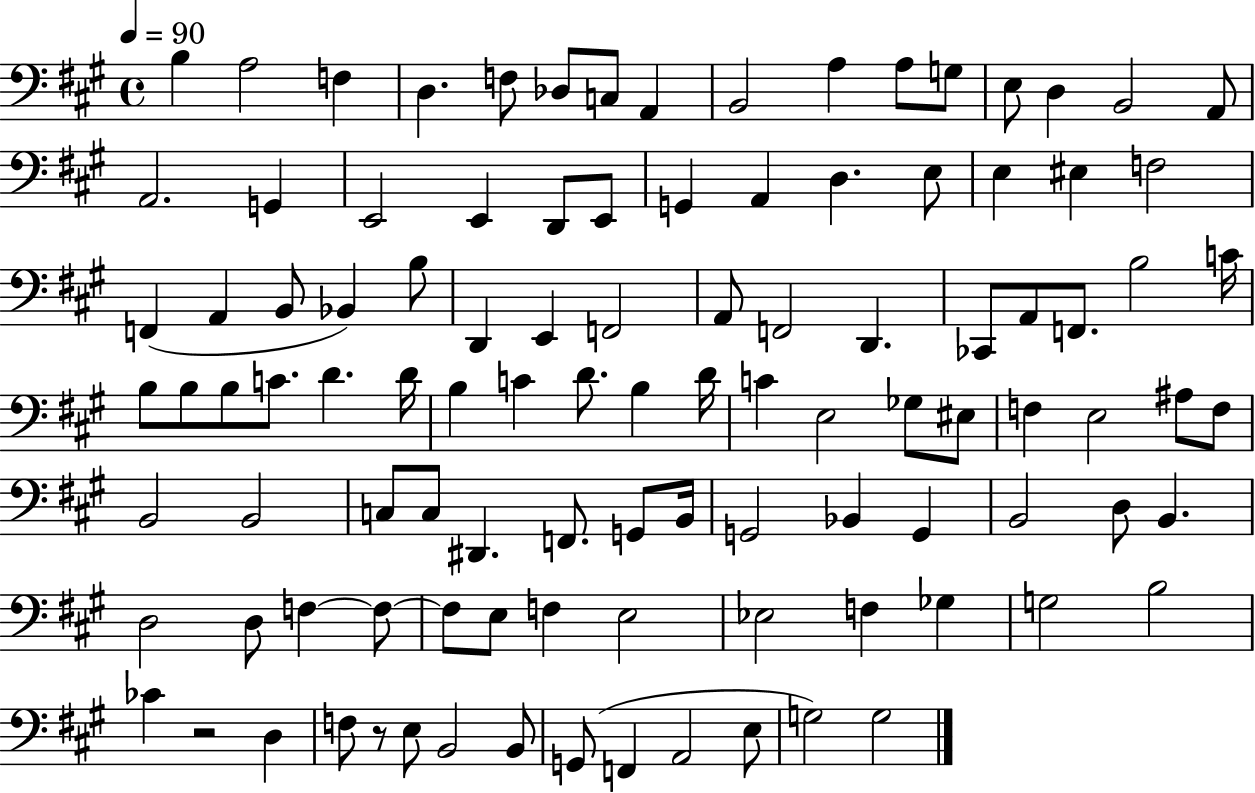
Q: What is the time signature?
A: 4/4